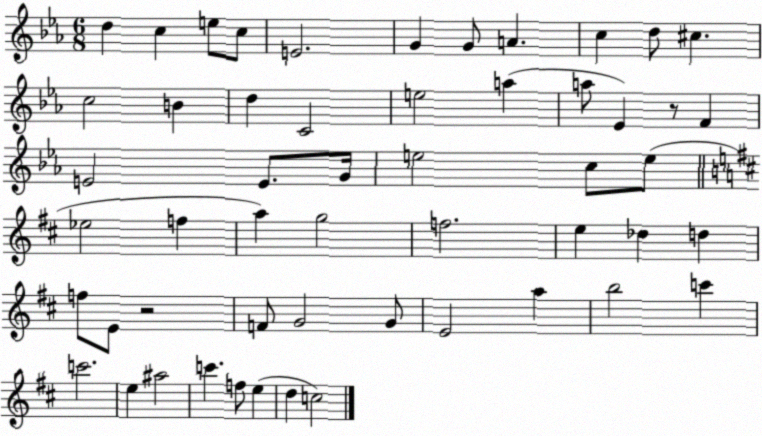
X:1
T:
M:6/8
L:1/8
K:Eb
d2 c2 =e c | =E6 | G2 G =A3 | c2 d ^c3 |
c4 =B2 | d2 C4 | =e4 (=a2 | =a E2) z F2 |
=E4 =E3/2 G/2 | =e4 c (=e ||
K:Bm
_e4 =f2 | a2) g4 | =f6 | e2 _d2 =d2 |
=f E z4 | =F G4 G | E4 a2 | b4 =c'2 |
=c'6 | e2 ^a4 | =c'3 =f (e2 | d2 =c4) |]